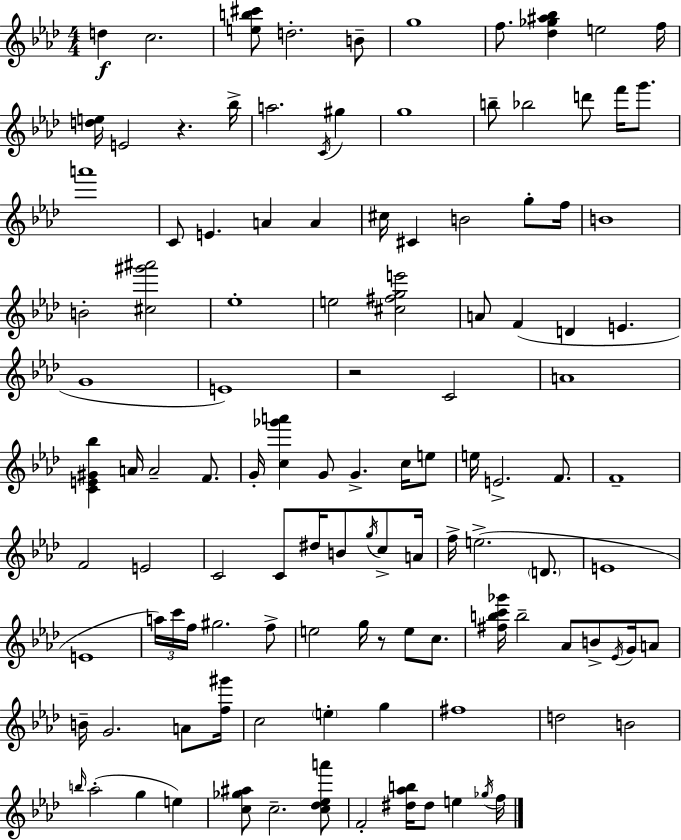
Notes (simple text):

D5/q C5/h. [E5,B5,C#6]/e D5/h. B4/e G5/w F5/e. [Db5,Gb5,A#5,Bb5]/q E5/h F5/s [D5,E5]/s E4/h R/q. Bb5/s A5/h. {C4/s} G#5/q G5/w B5/e Bb5/h D6/e F6/s G6/e. A6/w C4/e E4/q. A4/q A4/q C#5/s C#4/q B4/h G5/e F5/s B4/w B4/h [C#5,G#6,A#6]/h Eb5/w E5/h [C#5,F#5,G5,E6]/h A4/e F4/q D4/q E4/q. G4/w E4/w R/h C4/h A4/w [C4,E4,G#4,Bb5]/q A4/s A4/h F4/e. G4/s [C5,Gb6,A6]/q G4/e G4/q. C5/s E5/e E5/s E4/h. F4/e. F4/w F4/h E4/h C4/h C4/e D#5/s B4/e {G5/s} C5/e A4/s F5/s E5/h. D4/e. E4/w E4/w 3(A5/s C6/s F5/s) G#5/h. F5/e E5/h G5/s R/e E5/e C5/e. [F#5,B5,C6,Gb6]/s B5/h Ab4/e B4/e {Eb4/s} G4/s A4/e B4/s G4/h. A4/e [F5,G#6]/s C5/h E5/q G5/q F#5/w D5/h B4/h {B5/s} Ab5/h G5/q E5/q [C5,Gb5,A#5]/e C5/h. [C5,Db5,Eb5,A6]/e F4/h [D#5,Ab5,B5]/s D#5/e E5/q {Gb5/s} F5/s